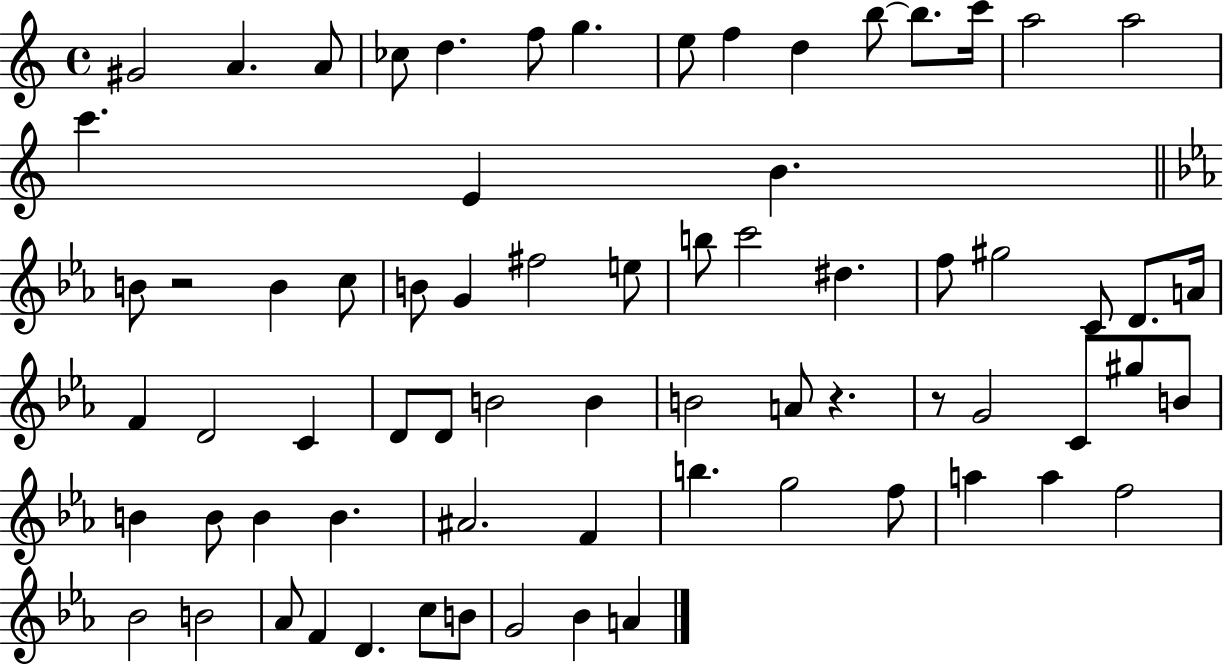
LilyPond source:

{
  \clef treble
  \time 4/4
  \defaultTimeSignature
  \key c \major
  gis'2 a'4. a'8 | ces''8 d''4. f''8 g''4. | e''8 f''4 d''4 b''8~ b''8. c'''16 | a''2 a''2 | \break c'''4. e'4 b'4. | \bar "||" \break \key ees \major b'8 r2 b'4 c''8 | b'8 g'4 fis''2 e''8 | b''8 c'''2 dis''4. | f''8 gis''2 c'8 d'8. a'16 | \break f'4 d'2 c'4 | d'8 d'8 b'2 b'4 | b'2 a'8 r4. | r8 g'2 c'8 gis''8 b'8 | \break b'4 b'8 b'4 b'4. | ais'2. f'4 | b''4. g''2 f''8 | a''4 a''4 f''2 | \break bes'2 b'2 | aes'8 f'4 d'4. c''8 b'8 | g'2 bes'4 a'4 | \bar "|."
}